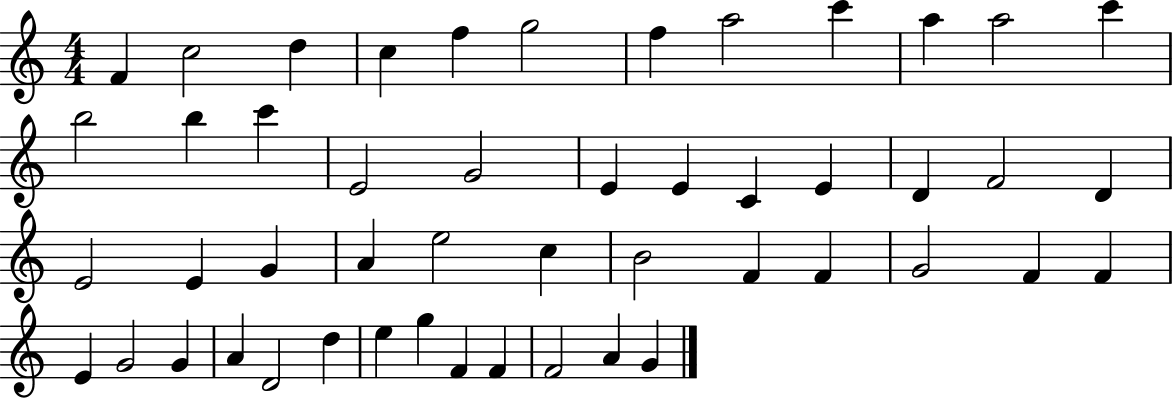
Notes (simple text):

F4/q C5/h D5/q C5/q F5/q G5/h F5/q A5/h C6/q A5/q A5/h C6/q B5/h B5/q C6/q E4/h G4/h E4/q E4/q C4/q E4/q D4/q F4/h D4/q E4/h E4/q G4/q A4/q E5/h C5/q B4/h F4/q F4/q G4/h F4/q F4/q E4/q G4/h G4/q A4/q D4/h D5/q E5/q G5/q F4/q F4/q F4/h A4/q G4/q